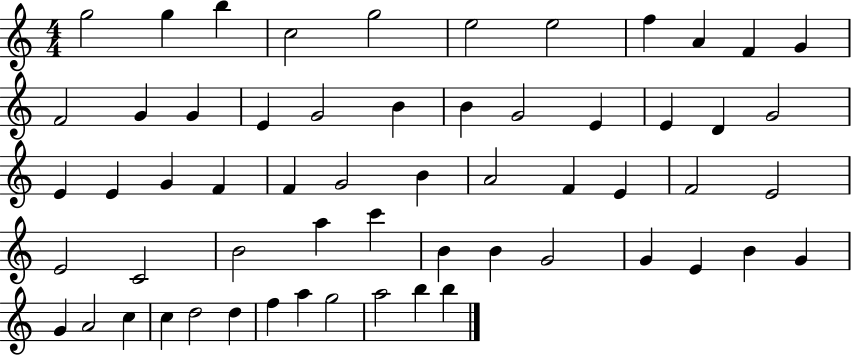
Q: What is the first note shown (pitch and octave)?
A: G5